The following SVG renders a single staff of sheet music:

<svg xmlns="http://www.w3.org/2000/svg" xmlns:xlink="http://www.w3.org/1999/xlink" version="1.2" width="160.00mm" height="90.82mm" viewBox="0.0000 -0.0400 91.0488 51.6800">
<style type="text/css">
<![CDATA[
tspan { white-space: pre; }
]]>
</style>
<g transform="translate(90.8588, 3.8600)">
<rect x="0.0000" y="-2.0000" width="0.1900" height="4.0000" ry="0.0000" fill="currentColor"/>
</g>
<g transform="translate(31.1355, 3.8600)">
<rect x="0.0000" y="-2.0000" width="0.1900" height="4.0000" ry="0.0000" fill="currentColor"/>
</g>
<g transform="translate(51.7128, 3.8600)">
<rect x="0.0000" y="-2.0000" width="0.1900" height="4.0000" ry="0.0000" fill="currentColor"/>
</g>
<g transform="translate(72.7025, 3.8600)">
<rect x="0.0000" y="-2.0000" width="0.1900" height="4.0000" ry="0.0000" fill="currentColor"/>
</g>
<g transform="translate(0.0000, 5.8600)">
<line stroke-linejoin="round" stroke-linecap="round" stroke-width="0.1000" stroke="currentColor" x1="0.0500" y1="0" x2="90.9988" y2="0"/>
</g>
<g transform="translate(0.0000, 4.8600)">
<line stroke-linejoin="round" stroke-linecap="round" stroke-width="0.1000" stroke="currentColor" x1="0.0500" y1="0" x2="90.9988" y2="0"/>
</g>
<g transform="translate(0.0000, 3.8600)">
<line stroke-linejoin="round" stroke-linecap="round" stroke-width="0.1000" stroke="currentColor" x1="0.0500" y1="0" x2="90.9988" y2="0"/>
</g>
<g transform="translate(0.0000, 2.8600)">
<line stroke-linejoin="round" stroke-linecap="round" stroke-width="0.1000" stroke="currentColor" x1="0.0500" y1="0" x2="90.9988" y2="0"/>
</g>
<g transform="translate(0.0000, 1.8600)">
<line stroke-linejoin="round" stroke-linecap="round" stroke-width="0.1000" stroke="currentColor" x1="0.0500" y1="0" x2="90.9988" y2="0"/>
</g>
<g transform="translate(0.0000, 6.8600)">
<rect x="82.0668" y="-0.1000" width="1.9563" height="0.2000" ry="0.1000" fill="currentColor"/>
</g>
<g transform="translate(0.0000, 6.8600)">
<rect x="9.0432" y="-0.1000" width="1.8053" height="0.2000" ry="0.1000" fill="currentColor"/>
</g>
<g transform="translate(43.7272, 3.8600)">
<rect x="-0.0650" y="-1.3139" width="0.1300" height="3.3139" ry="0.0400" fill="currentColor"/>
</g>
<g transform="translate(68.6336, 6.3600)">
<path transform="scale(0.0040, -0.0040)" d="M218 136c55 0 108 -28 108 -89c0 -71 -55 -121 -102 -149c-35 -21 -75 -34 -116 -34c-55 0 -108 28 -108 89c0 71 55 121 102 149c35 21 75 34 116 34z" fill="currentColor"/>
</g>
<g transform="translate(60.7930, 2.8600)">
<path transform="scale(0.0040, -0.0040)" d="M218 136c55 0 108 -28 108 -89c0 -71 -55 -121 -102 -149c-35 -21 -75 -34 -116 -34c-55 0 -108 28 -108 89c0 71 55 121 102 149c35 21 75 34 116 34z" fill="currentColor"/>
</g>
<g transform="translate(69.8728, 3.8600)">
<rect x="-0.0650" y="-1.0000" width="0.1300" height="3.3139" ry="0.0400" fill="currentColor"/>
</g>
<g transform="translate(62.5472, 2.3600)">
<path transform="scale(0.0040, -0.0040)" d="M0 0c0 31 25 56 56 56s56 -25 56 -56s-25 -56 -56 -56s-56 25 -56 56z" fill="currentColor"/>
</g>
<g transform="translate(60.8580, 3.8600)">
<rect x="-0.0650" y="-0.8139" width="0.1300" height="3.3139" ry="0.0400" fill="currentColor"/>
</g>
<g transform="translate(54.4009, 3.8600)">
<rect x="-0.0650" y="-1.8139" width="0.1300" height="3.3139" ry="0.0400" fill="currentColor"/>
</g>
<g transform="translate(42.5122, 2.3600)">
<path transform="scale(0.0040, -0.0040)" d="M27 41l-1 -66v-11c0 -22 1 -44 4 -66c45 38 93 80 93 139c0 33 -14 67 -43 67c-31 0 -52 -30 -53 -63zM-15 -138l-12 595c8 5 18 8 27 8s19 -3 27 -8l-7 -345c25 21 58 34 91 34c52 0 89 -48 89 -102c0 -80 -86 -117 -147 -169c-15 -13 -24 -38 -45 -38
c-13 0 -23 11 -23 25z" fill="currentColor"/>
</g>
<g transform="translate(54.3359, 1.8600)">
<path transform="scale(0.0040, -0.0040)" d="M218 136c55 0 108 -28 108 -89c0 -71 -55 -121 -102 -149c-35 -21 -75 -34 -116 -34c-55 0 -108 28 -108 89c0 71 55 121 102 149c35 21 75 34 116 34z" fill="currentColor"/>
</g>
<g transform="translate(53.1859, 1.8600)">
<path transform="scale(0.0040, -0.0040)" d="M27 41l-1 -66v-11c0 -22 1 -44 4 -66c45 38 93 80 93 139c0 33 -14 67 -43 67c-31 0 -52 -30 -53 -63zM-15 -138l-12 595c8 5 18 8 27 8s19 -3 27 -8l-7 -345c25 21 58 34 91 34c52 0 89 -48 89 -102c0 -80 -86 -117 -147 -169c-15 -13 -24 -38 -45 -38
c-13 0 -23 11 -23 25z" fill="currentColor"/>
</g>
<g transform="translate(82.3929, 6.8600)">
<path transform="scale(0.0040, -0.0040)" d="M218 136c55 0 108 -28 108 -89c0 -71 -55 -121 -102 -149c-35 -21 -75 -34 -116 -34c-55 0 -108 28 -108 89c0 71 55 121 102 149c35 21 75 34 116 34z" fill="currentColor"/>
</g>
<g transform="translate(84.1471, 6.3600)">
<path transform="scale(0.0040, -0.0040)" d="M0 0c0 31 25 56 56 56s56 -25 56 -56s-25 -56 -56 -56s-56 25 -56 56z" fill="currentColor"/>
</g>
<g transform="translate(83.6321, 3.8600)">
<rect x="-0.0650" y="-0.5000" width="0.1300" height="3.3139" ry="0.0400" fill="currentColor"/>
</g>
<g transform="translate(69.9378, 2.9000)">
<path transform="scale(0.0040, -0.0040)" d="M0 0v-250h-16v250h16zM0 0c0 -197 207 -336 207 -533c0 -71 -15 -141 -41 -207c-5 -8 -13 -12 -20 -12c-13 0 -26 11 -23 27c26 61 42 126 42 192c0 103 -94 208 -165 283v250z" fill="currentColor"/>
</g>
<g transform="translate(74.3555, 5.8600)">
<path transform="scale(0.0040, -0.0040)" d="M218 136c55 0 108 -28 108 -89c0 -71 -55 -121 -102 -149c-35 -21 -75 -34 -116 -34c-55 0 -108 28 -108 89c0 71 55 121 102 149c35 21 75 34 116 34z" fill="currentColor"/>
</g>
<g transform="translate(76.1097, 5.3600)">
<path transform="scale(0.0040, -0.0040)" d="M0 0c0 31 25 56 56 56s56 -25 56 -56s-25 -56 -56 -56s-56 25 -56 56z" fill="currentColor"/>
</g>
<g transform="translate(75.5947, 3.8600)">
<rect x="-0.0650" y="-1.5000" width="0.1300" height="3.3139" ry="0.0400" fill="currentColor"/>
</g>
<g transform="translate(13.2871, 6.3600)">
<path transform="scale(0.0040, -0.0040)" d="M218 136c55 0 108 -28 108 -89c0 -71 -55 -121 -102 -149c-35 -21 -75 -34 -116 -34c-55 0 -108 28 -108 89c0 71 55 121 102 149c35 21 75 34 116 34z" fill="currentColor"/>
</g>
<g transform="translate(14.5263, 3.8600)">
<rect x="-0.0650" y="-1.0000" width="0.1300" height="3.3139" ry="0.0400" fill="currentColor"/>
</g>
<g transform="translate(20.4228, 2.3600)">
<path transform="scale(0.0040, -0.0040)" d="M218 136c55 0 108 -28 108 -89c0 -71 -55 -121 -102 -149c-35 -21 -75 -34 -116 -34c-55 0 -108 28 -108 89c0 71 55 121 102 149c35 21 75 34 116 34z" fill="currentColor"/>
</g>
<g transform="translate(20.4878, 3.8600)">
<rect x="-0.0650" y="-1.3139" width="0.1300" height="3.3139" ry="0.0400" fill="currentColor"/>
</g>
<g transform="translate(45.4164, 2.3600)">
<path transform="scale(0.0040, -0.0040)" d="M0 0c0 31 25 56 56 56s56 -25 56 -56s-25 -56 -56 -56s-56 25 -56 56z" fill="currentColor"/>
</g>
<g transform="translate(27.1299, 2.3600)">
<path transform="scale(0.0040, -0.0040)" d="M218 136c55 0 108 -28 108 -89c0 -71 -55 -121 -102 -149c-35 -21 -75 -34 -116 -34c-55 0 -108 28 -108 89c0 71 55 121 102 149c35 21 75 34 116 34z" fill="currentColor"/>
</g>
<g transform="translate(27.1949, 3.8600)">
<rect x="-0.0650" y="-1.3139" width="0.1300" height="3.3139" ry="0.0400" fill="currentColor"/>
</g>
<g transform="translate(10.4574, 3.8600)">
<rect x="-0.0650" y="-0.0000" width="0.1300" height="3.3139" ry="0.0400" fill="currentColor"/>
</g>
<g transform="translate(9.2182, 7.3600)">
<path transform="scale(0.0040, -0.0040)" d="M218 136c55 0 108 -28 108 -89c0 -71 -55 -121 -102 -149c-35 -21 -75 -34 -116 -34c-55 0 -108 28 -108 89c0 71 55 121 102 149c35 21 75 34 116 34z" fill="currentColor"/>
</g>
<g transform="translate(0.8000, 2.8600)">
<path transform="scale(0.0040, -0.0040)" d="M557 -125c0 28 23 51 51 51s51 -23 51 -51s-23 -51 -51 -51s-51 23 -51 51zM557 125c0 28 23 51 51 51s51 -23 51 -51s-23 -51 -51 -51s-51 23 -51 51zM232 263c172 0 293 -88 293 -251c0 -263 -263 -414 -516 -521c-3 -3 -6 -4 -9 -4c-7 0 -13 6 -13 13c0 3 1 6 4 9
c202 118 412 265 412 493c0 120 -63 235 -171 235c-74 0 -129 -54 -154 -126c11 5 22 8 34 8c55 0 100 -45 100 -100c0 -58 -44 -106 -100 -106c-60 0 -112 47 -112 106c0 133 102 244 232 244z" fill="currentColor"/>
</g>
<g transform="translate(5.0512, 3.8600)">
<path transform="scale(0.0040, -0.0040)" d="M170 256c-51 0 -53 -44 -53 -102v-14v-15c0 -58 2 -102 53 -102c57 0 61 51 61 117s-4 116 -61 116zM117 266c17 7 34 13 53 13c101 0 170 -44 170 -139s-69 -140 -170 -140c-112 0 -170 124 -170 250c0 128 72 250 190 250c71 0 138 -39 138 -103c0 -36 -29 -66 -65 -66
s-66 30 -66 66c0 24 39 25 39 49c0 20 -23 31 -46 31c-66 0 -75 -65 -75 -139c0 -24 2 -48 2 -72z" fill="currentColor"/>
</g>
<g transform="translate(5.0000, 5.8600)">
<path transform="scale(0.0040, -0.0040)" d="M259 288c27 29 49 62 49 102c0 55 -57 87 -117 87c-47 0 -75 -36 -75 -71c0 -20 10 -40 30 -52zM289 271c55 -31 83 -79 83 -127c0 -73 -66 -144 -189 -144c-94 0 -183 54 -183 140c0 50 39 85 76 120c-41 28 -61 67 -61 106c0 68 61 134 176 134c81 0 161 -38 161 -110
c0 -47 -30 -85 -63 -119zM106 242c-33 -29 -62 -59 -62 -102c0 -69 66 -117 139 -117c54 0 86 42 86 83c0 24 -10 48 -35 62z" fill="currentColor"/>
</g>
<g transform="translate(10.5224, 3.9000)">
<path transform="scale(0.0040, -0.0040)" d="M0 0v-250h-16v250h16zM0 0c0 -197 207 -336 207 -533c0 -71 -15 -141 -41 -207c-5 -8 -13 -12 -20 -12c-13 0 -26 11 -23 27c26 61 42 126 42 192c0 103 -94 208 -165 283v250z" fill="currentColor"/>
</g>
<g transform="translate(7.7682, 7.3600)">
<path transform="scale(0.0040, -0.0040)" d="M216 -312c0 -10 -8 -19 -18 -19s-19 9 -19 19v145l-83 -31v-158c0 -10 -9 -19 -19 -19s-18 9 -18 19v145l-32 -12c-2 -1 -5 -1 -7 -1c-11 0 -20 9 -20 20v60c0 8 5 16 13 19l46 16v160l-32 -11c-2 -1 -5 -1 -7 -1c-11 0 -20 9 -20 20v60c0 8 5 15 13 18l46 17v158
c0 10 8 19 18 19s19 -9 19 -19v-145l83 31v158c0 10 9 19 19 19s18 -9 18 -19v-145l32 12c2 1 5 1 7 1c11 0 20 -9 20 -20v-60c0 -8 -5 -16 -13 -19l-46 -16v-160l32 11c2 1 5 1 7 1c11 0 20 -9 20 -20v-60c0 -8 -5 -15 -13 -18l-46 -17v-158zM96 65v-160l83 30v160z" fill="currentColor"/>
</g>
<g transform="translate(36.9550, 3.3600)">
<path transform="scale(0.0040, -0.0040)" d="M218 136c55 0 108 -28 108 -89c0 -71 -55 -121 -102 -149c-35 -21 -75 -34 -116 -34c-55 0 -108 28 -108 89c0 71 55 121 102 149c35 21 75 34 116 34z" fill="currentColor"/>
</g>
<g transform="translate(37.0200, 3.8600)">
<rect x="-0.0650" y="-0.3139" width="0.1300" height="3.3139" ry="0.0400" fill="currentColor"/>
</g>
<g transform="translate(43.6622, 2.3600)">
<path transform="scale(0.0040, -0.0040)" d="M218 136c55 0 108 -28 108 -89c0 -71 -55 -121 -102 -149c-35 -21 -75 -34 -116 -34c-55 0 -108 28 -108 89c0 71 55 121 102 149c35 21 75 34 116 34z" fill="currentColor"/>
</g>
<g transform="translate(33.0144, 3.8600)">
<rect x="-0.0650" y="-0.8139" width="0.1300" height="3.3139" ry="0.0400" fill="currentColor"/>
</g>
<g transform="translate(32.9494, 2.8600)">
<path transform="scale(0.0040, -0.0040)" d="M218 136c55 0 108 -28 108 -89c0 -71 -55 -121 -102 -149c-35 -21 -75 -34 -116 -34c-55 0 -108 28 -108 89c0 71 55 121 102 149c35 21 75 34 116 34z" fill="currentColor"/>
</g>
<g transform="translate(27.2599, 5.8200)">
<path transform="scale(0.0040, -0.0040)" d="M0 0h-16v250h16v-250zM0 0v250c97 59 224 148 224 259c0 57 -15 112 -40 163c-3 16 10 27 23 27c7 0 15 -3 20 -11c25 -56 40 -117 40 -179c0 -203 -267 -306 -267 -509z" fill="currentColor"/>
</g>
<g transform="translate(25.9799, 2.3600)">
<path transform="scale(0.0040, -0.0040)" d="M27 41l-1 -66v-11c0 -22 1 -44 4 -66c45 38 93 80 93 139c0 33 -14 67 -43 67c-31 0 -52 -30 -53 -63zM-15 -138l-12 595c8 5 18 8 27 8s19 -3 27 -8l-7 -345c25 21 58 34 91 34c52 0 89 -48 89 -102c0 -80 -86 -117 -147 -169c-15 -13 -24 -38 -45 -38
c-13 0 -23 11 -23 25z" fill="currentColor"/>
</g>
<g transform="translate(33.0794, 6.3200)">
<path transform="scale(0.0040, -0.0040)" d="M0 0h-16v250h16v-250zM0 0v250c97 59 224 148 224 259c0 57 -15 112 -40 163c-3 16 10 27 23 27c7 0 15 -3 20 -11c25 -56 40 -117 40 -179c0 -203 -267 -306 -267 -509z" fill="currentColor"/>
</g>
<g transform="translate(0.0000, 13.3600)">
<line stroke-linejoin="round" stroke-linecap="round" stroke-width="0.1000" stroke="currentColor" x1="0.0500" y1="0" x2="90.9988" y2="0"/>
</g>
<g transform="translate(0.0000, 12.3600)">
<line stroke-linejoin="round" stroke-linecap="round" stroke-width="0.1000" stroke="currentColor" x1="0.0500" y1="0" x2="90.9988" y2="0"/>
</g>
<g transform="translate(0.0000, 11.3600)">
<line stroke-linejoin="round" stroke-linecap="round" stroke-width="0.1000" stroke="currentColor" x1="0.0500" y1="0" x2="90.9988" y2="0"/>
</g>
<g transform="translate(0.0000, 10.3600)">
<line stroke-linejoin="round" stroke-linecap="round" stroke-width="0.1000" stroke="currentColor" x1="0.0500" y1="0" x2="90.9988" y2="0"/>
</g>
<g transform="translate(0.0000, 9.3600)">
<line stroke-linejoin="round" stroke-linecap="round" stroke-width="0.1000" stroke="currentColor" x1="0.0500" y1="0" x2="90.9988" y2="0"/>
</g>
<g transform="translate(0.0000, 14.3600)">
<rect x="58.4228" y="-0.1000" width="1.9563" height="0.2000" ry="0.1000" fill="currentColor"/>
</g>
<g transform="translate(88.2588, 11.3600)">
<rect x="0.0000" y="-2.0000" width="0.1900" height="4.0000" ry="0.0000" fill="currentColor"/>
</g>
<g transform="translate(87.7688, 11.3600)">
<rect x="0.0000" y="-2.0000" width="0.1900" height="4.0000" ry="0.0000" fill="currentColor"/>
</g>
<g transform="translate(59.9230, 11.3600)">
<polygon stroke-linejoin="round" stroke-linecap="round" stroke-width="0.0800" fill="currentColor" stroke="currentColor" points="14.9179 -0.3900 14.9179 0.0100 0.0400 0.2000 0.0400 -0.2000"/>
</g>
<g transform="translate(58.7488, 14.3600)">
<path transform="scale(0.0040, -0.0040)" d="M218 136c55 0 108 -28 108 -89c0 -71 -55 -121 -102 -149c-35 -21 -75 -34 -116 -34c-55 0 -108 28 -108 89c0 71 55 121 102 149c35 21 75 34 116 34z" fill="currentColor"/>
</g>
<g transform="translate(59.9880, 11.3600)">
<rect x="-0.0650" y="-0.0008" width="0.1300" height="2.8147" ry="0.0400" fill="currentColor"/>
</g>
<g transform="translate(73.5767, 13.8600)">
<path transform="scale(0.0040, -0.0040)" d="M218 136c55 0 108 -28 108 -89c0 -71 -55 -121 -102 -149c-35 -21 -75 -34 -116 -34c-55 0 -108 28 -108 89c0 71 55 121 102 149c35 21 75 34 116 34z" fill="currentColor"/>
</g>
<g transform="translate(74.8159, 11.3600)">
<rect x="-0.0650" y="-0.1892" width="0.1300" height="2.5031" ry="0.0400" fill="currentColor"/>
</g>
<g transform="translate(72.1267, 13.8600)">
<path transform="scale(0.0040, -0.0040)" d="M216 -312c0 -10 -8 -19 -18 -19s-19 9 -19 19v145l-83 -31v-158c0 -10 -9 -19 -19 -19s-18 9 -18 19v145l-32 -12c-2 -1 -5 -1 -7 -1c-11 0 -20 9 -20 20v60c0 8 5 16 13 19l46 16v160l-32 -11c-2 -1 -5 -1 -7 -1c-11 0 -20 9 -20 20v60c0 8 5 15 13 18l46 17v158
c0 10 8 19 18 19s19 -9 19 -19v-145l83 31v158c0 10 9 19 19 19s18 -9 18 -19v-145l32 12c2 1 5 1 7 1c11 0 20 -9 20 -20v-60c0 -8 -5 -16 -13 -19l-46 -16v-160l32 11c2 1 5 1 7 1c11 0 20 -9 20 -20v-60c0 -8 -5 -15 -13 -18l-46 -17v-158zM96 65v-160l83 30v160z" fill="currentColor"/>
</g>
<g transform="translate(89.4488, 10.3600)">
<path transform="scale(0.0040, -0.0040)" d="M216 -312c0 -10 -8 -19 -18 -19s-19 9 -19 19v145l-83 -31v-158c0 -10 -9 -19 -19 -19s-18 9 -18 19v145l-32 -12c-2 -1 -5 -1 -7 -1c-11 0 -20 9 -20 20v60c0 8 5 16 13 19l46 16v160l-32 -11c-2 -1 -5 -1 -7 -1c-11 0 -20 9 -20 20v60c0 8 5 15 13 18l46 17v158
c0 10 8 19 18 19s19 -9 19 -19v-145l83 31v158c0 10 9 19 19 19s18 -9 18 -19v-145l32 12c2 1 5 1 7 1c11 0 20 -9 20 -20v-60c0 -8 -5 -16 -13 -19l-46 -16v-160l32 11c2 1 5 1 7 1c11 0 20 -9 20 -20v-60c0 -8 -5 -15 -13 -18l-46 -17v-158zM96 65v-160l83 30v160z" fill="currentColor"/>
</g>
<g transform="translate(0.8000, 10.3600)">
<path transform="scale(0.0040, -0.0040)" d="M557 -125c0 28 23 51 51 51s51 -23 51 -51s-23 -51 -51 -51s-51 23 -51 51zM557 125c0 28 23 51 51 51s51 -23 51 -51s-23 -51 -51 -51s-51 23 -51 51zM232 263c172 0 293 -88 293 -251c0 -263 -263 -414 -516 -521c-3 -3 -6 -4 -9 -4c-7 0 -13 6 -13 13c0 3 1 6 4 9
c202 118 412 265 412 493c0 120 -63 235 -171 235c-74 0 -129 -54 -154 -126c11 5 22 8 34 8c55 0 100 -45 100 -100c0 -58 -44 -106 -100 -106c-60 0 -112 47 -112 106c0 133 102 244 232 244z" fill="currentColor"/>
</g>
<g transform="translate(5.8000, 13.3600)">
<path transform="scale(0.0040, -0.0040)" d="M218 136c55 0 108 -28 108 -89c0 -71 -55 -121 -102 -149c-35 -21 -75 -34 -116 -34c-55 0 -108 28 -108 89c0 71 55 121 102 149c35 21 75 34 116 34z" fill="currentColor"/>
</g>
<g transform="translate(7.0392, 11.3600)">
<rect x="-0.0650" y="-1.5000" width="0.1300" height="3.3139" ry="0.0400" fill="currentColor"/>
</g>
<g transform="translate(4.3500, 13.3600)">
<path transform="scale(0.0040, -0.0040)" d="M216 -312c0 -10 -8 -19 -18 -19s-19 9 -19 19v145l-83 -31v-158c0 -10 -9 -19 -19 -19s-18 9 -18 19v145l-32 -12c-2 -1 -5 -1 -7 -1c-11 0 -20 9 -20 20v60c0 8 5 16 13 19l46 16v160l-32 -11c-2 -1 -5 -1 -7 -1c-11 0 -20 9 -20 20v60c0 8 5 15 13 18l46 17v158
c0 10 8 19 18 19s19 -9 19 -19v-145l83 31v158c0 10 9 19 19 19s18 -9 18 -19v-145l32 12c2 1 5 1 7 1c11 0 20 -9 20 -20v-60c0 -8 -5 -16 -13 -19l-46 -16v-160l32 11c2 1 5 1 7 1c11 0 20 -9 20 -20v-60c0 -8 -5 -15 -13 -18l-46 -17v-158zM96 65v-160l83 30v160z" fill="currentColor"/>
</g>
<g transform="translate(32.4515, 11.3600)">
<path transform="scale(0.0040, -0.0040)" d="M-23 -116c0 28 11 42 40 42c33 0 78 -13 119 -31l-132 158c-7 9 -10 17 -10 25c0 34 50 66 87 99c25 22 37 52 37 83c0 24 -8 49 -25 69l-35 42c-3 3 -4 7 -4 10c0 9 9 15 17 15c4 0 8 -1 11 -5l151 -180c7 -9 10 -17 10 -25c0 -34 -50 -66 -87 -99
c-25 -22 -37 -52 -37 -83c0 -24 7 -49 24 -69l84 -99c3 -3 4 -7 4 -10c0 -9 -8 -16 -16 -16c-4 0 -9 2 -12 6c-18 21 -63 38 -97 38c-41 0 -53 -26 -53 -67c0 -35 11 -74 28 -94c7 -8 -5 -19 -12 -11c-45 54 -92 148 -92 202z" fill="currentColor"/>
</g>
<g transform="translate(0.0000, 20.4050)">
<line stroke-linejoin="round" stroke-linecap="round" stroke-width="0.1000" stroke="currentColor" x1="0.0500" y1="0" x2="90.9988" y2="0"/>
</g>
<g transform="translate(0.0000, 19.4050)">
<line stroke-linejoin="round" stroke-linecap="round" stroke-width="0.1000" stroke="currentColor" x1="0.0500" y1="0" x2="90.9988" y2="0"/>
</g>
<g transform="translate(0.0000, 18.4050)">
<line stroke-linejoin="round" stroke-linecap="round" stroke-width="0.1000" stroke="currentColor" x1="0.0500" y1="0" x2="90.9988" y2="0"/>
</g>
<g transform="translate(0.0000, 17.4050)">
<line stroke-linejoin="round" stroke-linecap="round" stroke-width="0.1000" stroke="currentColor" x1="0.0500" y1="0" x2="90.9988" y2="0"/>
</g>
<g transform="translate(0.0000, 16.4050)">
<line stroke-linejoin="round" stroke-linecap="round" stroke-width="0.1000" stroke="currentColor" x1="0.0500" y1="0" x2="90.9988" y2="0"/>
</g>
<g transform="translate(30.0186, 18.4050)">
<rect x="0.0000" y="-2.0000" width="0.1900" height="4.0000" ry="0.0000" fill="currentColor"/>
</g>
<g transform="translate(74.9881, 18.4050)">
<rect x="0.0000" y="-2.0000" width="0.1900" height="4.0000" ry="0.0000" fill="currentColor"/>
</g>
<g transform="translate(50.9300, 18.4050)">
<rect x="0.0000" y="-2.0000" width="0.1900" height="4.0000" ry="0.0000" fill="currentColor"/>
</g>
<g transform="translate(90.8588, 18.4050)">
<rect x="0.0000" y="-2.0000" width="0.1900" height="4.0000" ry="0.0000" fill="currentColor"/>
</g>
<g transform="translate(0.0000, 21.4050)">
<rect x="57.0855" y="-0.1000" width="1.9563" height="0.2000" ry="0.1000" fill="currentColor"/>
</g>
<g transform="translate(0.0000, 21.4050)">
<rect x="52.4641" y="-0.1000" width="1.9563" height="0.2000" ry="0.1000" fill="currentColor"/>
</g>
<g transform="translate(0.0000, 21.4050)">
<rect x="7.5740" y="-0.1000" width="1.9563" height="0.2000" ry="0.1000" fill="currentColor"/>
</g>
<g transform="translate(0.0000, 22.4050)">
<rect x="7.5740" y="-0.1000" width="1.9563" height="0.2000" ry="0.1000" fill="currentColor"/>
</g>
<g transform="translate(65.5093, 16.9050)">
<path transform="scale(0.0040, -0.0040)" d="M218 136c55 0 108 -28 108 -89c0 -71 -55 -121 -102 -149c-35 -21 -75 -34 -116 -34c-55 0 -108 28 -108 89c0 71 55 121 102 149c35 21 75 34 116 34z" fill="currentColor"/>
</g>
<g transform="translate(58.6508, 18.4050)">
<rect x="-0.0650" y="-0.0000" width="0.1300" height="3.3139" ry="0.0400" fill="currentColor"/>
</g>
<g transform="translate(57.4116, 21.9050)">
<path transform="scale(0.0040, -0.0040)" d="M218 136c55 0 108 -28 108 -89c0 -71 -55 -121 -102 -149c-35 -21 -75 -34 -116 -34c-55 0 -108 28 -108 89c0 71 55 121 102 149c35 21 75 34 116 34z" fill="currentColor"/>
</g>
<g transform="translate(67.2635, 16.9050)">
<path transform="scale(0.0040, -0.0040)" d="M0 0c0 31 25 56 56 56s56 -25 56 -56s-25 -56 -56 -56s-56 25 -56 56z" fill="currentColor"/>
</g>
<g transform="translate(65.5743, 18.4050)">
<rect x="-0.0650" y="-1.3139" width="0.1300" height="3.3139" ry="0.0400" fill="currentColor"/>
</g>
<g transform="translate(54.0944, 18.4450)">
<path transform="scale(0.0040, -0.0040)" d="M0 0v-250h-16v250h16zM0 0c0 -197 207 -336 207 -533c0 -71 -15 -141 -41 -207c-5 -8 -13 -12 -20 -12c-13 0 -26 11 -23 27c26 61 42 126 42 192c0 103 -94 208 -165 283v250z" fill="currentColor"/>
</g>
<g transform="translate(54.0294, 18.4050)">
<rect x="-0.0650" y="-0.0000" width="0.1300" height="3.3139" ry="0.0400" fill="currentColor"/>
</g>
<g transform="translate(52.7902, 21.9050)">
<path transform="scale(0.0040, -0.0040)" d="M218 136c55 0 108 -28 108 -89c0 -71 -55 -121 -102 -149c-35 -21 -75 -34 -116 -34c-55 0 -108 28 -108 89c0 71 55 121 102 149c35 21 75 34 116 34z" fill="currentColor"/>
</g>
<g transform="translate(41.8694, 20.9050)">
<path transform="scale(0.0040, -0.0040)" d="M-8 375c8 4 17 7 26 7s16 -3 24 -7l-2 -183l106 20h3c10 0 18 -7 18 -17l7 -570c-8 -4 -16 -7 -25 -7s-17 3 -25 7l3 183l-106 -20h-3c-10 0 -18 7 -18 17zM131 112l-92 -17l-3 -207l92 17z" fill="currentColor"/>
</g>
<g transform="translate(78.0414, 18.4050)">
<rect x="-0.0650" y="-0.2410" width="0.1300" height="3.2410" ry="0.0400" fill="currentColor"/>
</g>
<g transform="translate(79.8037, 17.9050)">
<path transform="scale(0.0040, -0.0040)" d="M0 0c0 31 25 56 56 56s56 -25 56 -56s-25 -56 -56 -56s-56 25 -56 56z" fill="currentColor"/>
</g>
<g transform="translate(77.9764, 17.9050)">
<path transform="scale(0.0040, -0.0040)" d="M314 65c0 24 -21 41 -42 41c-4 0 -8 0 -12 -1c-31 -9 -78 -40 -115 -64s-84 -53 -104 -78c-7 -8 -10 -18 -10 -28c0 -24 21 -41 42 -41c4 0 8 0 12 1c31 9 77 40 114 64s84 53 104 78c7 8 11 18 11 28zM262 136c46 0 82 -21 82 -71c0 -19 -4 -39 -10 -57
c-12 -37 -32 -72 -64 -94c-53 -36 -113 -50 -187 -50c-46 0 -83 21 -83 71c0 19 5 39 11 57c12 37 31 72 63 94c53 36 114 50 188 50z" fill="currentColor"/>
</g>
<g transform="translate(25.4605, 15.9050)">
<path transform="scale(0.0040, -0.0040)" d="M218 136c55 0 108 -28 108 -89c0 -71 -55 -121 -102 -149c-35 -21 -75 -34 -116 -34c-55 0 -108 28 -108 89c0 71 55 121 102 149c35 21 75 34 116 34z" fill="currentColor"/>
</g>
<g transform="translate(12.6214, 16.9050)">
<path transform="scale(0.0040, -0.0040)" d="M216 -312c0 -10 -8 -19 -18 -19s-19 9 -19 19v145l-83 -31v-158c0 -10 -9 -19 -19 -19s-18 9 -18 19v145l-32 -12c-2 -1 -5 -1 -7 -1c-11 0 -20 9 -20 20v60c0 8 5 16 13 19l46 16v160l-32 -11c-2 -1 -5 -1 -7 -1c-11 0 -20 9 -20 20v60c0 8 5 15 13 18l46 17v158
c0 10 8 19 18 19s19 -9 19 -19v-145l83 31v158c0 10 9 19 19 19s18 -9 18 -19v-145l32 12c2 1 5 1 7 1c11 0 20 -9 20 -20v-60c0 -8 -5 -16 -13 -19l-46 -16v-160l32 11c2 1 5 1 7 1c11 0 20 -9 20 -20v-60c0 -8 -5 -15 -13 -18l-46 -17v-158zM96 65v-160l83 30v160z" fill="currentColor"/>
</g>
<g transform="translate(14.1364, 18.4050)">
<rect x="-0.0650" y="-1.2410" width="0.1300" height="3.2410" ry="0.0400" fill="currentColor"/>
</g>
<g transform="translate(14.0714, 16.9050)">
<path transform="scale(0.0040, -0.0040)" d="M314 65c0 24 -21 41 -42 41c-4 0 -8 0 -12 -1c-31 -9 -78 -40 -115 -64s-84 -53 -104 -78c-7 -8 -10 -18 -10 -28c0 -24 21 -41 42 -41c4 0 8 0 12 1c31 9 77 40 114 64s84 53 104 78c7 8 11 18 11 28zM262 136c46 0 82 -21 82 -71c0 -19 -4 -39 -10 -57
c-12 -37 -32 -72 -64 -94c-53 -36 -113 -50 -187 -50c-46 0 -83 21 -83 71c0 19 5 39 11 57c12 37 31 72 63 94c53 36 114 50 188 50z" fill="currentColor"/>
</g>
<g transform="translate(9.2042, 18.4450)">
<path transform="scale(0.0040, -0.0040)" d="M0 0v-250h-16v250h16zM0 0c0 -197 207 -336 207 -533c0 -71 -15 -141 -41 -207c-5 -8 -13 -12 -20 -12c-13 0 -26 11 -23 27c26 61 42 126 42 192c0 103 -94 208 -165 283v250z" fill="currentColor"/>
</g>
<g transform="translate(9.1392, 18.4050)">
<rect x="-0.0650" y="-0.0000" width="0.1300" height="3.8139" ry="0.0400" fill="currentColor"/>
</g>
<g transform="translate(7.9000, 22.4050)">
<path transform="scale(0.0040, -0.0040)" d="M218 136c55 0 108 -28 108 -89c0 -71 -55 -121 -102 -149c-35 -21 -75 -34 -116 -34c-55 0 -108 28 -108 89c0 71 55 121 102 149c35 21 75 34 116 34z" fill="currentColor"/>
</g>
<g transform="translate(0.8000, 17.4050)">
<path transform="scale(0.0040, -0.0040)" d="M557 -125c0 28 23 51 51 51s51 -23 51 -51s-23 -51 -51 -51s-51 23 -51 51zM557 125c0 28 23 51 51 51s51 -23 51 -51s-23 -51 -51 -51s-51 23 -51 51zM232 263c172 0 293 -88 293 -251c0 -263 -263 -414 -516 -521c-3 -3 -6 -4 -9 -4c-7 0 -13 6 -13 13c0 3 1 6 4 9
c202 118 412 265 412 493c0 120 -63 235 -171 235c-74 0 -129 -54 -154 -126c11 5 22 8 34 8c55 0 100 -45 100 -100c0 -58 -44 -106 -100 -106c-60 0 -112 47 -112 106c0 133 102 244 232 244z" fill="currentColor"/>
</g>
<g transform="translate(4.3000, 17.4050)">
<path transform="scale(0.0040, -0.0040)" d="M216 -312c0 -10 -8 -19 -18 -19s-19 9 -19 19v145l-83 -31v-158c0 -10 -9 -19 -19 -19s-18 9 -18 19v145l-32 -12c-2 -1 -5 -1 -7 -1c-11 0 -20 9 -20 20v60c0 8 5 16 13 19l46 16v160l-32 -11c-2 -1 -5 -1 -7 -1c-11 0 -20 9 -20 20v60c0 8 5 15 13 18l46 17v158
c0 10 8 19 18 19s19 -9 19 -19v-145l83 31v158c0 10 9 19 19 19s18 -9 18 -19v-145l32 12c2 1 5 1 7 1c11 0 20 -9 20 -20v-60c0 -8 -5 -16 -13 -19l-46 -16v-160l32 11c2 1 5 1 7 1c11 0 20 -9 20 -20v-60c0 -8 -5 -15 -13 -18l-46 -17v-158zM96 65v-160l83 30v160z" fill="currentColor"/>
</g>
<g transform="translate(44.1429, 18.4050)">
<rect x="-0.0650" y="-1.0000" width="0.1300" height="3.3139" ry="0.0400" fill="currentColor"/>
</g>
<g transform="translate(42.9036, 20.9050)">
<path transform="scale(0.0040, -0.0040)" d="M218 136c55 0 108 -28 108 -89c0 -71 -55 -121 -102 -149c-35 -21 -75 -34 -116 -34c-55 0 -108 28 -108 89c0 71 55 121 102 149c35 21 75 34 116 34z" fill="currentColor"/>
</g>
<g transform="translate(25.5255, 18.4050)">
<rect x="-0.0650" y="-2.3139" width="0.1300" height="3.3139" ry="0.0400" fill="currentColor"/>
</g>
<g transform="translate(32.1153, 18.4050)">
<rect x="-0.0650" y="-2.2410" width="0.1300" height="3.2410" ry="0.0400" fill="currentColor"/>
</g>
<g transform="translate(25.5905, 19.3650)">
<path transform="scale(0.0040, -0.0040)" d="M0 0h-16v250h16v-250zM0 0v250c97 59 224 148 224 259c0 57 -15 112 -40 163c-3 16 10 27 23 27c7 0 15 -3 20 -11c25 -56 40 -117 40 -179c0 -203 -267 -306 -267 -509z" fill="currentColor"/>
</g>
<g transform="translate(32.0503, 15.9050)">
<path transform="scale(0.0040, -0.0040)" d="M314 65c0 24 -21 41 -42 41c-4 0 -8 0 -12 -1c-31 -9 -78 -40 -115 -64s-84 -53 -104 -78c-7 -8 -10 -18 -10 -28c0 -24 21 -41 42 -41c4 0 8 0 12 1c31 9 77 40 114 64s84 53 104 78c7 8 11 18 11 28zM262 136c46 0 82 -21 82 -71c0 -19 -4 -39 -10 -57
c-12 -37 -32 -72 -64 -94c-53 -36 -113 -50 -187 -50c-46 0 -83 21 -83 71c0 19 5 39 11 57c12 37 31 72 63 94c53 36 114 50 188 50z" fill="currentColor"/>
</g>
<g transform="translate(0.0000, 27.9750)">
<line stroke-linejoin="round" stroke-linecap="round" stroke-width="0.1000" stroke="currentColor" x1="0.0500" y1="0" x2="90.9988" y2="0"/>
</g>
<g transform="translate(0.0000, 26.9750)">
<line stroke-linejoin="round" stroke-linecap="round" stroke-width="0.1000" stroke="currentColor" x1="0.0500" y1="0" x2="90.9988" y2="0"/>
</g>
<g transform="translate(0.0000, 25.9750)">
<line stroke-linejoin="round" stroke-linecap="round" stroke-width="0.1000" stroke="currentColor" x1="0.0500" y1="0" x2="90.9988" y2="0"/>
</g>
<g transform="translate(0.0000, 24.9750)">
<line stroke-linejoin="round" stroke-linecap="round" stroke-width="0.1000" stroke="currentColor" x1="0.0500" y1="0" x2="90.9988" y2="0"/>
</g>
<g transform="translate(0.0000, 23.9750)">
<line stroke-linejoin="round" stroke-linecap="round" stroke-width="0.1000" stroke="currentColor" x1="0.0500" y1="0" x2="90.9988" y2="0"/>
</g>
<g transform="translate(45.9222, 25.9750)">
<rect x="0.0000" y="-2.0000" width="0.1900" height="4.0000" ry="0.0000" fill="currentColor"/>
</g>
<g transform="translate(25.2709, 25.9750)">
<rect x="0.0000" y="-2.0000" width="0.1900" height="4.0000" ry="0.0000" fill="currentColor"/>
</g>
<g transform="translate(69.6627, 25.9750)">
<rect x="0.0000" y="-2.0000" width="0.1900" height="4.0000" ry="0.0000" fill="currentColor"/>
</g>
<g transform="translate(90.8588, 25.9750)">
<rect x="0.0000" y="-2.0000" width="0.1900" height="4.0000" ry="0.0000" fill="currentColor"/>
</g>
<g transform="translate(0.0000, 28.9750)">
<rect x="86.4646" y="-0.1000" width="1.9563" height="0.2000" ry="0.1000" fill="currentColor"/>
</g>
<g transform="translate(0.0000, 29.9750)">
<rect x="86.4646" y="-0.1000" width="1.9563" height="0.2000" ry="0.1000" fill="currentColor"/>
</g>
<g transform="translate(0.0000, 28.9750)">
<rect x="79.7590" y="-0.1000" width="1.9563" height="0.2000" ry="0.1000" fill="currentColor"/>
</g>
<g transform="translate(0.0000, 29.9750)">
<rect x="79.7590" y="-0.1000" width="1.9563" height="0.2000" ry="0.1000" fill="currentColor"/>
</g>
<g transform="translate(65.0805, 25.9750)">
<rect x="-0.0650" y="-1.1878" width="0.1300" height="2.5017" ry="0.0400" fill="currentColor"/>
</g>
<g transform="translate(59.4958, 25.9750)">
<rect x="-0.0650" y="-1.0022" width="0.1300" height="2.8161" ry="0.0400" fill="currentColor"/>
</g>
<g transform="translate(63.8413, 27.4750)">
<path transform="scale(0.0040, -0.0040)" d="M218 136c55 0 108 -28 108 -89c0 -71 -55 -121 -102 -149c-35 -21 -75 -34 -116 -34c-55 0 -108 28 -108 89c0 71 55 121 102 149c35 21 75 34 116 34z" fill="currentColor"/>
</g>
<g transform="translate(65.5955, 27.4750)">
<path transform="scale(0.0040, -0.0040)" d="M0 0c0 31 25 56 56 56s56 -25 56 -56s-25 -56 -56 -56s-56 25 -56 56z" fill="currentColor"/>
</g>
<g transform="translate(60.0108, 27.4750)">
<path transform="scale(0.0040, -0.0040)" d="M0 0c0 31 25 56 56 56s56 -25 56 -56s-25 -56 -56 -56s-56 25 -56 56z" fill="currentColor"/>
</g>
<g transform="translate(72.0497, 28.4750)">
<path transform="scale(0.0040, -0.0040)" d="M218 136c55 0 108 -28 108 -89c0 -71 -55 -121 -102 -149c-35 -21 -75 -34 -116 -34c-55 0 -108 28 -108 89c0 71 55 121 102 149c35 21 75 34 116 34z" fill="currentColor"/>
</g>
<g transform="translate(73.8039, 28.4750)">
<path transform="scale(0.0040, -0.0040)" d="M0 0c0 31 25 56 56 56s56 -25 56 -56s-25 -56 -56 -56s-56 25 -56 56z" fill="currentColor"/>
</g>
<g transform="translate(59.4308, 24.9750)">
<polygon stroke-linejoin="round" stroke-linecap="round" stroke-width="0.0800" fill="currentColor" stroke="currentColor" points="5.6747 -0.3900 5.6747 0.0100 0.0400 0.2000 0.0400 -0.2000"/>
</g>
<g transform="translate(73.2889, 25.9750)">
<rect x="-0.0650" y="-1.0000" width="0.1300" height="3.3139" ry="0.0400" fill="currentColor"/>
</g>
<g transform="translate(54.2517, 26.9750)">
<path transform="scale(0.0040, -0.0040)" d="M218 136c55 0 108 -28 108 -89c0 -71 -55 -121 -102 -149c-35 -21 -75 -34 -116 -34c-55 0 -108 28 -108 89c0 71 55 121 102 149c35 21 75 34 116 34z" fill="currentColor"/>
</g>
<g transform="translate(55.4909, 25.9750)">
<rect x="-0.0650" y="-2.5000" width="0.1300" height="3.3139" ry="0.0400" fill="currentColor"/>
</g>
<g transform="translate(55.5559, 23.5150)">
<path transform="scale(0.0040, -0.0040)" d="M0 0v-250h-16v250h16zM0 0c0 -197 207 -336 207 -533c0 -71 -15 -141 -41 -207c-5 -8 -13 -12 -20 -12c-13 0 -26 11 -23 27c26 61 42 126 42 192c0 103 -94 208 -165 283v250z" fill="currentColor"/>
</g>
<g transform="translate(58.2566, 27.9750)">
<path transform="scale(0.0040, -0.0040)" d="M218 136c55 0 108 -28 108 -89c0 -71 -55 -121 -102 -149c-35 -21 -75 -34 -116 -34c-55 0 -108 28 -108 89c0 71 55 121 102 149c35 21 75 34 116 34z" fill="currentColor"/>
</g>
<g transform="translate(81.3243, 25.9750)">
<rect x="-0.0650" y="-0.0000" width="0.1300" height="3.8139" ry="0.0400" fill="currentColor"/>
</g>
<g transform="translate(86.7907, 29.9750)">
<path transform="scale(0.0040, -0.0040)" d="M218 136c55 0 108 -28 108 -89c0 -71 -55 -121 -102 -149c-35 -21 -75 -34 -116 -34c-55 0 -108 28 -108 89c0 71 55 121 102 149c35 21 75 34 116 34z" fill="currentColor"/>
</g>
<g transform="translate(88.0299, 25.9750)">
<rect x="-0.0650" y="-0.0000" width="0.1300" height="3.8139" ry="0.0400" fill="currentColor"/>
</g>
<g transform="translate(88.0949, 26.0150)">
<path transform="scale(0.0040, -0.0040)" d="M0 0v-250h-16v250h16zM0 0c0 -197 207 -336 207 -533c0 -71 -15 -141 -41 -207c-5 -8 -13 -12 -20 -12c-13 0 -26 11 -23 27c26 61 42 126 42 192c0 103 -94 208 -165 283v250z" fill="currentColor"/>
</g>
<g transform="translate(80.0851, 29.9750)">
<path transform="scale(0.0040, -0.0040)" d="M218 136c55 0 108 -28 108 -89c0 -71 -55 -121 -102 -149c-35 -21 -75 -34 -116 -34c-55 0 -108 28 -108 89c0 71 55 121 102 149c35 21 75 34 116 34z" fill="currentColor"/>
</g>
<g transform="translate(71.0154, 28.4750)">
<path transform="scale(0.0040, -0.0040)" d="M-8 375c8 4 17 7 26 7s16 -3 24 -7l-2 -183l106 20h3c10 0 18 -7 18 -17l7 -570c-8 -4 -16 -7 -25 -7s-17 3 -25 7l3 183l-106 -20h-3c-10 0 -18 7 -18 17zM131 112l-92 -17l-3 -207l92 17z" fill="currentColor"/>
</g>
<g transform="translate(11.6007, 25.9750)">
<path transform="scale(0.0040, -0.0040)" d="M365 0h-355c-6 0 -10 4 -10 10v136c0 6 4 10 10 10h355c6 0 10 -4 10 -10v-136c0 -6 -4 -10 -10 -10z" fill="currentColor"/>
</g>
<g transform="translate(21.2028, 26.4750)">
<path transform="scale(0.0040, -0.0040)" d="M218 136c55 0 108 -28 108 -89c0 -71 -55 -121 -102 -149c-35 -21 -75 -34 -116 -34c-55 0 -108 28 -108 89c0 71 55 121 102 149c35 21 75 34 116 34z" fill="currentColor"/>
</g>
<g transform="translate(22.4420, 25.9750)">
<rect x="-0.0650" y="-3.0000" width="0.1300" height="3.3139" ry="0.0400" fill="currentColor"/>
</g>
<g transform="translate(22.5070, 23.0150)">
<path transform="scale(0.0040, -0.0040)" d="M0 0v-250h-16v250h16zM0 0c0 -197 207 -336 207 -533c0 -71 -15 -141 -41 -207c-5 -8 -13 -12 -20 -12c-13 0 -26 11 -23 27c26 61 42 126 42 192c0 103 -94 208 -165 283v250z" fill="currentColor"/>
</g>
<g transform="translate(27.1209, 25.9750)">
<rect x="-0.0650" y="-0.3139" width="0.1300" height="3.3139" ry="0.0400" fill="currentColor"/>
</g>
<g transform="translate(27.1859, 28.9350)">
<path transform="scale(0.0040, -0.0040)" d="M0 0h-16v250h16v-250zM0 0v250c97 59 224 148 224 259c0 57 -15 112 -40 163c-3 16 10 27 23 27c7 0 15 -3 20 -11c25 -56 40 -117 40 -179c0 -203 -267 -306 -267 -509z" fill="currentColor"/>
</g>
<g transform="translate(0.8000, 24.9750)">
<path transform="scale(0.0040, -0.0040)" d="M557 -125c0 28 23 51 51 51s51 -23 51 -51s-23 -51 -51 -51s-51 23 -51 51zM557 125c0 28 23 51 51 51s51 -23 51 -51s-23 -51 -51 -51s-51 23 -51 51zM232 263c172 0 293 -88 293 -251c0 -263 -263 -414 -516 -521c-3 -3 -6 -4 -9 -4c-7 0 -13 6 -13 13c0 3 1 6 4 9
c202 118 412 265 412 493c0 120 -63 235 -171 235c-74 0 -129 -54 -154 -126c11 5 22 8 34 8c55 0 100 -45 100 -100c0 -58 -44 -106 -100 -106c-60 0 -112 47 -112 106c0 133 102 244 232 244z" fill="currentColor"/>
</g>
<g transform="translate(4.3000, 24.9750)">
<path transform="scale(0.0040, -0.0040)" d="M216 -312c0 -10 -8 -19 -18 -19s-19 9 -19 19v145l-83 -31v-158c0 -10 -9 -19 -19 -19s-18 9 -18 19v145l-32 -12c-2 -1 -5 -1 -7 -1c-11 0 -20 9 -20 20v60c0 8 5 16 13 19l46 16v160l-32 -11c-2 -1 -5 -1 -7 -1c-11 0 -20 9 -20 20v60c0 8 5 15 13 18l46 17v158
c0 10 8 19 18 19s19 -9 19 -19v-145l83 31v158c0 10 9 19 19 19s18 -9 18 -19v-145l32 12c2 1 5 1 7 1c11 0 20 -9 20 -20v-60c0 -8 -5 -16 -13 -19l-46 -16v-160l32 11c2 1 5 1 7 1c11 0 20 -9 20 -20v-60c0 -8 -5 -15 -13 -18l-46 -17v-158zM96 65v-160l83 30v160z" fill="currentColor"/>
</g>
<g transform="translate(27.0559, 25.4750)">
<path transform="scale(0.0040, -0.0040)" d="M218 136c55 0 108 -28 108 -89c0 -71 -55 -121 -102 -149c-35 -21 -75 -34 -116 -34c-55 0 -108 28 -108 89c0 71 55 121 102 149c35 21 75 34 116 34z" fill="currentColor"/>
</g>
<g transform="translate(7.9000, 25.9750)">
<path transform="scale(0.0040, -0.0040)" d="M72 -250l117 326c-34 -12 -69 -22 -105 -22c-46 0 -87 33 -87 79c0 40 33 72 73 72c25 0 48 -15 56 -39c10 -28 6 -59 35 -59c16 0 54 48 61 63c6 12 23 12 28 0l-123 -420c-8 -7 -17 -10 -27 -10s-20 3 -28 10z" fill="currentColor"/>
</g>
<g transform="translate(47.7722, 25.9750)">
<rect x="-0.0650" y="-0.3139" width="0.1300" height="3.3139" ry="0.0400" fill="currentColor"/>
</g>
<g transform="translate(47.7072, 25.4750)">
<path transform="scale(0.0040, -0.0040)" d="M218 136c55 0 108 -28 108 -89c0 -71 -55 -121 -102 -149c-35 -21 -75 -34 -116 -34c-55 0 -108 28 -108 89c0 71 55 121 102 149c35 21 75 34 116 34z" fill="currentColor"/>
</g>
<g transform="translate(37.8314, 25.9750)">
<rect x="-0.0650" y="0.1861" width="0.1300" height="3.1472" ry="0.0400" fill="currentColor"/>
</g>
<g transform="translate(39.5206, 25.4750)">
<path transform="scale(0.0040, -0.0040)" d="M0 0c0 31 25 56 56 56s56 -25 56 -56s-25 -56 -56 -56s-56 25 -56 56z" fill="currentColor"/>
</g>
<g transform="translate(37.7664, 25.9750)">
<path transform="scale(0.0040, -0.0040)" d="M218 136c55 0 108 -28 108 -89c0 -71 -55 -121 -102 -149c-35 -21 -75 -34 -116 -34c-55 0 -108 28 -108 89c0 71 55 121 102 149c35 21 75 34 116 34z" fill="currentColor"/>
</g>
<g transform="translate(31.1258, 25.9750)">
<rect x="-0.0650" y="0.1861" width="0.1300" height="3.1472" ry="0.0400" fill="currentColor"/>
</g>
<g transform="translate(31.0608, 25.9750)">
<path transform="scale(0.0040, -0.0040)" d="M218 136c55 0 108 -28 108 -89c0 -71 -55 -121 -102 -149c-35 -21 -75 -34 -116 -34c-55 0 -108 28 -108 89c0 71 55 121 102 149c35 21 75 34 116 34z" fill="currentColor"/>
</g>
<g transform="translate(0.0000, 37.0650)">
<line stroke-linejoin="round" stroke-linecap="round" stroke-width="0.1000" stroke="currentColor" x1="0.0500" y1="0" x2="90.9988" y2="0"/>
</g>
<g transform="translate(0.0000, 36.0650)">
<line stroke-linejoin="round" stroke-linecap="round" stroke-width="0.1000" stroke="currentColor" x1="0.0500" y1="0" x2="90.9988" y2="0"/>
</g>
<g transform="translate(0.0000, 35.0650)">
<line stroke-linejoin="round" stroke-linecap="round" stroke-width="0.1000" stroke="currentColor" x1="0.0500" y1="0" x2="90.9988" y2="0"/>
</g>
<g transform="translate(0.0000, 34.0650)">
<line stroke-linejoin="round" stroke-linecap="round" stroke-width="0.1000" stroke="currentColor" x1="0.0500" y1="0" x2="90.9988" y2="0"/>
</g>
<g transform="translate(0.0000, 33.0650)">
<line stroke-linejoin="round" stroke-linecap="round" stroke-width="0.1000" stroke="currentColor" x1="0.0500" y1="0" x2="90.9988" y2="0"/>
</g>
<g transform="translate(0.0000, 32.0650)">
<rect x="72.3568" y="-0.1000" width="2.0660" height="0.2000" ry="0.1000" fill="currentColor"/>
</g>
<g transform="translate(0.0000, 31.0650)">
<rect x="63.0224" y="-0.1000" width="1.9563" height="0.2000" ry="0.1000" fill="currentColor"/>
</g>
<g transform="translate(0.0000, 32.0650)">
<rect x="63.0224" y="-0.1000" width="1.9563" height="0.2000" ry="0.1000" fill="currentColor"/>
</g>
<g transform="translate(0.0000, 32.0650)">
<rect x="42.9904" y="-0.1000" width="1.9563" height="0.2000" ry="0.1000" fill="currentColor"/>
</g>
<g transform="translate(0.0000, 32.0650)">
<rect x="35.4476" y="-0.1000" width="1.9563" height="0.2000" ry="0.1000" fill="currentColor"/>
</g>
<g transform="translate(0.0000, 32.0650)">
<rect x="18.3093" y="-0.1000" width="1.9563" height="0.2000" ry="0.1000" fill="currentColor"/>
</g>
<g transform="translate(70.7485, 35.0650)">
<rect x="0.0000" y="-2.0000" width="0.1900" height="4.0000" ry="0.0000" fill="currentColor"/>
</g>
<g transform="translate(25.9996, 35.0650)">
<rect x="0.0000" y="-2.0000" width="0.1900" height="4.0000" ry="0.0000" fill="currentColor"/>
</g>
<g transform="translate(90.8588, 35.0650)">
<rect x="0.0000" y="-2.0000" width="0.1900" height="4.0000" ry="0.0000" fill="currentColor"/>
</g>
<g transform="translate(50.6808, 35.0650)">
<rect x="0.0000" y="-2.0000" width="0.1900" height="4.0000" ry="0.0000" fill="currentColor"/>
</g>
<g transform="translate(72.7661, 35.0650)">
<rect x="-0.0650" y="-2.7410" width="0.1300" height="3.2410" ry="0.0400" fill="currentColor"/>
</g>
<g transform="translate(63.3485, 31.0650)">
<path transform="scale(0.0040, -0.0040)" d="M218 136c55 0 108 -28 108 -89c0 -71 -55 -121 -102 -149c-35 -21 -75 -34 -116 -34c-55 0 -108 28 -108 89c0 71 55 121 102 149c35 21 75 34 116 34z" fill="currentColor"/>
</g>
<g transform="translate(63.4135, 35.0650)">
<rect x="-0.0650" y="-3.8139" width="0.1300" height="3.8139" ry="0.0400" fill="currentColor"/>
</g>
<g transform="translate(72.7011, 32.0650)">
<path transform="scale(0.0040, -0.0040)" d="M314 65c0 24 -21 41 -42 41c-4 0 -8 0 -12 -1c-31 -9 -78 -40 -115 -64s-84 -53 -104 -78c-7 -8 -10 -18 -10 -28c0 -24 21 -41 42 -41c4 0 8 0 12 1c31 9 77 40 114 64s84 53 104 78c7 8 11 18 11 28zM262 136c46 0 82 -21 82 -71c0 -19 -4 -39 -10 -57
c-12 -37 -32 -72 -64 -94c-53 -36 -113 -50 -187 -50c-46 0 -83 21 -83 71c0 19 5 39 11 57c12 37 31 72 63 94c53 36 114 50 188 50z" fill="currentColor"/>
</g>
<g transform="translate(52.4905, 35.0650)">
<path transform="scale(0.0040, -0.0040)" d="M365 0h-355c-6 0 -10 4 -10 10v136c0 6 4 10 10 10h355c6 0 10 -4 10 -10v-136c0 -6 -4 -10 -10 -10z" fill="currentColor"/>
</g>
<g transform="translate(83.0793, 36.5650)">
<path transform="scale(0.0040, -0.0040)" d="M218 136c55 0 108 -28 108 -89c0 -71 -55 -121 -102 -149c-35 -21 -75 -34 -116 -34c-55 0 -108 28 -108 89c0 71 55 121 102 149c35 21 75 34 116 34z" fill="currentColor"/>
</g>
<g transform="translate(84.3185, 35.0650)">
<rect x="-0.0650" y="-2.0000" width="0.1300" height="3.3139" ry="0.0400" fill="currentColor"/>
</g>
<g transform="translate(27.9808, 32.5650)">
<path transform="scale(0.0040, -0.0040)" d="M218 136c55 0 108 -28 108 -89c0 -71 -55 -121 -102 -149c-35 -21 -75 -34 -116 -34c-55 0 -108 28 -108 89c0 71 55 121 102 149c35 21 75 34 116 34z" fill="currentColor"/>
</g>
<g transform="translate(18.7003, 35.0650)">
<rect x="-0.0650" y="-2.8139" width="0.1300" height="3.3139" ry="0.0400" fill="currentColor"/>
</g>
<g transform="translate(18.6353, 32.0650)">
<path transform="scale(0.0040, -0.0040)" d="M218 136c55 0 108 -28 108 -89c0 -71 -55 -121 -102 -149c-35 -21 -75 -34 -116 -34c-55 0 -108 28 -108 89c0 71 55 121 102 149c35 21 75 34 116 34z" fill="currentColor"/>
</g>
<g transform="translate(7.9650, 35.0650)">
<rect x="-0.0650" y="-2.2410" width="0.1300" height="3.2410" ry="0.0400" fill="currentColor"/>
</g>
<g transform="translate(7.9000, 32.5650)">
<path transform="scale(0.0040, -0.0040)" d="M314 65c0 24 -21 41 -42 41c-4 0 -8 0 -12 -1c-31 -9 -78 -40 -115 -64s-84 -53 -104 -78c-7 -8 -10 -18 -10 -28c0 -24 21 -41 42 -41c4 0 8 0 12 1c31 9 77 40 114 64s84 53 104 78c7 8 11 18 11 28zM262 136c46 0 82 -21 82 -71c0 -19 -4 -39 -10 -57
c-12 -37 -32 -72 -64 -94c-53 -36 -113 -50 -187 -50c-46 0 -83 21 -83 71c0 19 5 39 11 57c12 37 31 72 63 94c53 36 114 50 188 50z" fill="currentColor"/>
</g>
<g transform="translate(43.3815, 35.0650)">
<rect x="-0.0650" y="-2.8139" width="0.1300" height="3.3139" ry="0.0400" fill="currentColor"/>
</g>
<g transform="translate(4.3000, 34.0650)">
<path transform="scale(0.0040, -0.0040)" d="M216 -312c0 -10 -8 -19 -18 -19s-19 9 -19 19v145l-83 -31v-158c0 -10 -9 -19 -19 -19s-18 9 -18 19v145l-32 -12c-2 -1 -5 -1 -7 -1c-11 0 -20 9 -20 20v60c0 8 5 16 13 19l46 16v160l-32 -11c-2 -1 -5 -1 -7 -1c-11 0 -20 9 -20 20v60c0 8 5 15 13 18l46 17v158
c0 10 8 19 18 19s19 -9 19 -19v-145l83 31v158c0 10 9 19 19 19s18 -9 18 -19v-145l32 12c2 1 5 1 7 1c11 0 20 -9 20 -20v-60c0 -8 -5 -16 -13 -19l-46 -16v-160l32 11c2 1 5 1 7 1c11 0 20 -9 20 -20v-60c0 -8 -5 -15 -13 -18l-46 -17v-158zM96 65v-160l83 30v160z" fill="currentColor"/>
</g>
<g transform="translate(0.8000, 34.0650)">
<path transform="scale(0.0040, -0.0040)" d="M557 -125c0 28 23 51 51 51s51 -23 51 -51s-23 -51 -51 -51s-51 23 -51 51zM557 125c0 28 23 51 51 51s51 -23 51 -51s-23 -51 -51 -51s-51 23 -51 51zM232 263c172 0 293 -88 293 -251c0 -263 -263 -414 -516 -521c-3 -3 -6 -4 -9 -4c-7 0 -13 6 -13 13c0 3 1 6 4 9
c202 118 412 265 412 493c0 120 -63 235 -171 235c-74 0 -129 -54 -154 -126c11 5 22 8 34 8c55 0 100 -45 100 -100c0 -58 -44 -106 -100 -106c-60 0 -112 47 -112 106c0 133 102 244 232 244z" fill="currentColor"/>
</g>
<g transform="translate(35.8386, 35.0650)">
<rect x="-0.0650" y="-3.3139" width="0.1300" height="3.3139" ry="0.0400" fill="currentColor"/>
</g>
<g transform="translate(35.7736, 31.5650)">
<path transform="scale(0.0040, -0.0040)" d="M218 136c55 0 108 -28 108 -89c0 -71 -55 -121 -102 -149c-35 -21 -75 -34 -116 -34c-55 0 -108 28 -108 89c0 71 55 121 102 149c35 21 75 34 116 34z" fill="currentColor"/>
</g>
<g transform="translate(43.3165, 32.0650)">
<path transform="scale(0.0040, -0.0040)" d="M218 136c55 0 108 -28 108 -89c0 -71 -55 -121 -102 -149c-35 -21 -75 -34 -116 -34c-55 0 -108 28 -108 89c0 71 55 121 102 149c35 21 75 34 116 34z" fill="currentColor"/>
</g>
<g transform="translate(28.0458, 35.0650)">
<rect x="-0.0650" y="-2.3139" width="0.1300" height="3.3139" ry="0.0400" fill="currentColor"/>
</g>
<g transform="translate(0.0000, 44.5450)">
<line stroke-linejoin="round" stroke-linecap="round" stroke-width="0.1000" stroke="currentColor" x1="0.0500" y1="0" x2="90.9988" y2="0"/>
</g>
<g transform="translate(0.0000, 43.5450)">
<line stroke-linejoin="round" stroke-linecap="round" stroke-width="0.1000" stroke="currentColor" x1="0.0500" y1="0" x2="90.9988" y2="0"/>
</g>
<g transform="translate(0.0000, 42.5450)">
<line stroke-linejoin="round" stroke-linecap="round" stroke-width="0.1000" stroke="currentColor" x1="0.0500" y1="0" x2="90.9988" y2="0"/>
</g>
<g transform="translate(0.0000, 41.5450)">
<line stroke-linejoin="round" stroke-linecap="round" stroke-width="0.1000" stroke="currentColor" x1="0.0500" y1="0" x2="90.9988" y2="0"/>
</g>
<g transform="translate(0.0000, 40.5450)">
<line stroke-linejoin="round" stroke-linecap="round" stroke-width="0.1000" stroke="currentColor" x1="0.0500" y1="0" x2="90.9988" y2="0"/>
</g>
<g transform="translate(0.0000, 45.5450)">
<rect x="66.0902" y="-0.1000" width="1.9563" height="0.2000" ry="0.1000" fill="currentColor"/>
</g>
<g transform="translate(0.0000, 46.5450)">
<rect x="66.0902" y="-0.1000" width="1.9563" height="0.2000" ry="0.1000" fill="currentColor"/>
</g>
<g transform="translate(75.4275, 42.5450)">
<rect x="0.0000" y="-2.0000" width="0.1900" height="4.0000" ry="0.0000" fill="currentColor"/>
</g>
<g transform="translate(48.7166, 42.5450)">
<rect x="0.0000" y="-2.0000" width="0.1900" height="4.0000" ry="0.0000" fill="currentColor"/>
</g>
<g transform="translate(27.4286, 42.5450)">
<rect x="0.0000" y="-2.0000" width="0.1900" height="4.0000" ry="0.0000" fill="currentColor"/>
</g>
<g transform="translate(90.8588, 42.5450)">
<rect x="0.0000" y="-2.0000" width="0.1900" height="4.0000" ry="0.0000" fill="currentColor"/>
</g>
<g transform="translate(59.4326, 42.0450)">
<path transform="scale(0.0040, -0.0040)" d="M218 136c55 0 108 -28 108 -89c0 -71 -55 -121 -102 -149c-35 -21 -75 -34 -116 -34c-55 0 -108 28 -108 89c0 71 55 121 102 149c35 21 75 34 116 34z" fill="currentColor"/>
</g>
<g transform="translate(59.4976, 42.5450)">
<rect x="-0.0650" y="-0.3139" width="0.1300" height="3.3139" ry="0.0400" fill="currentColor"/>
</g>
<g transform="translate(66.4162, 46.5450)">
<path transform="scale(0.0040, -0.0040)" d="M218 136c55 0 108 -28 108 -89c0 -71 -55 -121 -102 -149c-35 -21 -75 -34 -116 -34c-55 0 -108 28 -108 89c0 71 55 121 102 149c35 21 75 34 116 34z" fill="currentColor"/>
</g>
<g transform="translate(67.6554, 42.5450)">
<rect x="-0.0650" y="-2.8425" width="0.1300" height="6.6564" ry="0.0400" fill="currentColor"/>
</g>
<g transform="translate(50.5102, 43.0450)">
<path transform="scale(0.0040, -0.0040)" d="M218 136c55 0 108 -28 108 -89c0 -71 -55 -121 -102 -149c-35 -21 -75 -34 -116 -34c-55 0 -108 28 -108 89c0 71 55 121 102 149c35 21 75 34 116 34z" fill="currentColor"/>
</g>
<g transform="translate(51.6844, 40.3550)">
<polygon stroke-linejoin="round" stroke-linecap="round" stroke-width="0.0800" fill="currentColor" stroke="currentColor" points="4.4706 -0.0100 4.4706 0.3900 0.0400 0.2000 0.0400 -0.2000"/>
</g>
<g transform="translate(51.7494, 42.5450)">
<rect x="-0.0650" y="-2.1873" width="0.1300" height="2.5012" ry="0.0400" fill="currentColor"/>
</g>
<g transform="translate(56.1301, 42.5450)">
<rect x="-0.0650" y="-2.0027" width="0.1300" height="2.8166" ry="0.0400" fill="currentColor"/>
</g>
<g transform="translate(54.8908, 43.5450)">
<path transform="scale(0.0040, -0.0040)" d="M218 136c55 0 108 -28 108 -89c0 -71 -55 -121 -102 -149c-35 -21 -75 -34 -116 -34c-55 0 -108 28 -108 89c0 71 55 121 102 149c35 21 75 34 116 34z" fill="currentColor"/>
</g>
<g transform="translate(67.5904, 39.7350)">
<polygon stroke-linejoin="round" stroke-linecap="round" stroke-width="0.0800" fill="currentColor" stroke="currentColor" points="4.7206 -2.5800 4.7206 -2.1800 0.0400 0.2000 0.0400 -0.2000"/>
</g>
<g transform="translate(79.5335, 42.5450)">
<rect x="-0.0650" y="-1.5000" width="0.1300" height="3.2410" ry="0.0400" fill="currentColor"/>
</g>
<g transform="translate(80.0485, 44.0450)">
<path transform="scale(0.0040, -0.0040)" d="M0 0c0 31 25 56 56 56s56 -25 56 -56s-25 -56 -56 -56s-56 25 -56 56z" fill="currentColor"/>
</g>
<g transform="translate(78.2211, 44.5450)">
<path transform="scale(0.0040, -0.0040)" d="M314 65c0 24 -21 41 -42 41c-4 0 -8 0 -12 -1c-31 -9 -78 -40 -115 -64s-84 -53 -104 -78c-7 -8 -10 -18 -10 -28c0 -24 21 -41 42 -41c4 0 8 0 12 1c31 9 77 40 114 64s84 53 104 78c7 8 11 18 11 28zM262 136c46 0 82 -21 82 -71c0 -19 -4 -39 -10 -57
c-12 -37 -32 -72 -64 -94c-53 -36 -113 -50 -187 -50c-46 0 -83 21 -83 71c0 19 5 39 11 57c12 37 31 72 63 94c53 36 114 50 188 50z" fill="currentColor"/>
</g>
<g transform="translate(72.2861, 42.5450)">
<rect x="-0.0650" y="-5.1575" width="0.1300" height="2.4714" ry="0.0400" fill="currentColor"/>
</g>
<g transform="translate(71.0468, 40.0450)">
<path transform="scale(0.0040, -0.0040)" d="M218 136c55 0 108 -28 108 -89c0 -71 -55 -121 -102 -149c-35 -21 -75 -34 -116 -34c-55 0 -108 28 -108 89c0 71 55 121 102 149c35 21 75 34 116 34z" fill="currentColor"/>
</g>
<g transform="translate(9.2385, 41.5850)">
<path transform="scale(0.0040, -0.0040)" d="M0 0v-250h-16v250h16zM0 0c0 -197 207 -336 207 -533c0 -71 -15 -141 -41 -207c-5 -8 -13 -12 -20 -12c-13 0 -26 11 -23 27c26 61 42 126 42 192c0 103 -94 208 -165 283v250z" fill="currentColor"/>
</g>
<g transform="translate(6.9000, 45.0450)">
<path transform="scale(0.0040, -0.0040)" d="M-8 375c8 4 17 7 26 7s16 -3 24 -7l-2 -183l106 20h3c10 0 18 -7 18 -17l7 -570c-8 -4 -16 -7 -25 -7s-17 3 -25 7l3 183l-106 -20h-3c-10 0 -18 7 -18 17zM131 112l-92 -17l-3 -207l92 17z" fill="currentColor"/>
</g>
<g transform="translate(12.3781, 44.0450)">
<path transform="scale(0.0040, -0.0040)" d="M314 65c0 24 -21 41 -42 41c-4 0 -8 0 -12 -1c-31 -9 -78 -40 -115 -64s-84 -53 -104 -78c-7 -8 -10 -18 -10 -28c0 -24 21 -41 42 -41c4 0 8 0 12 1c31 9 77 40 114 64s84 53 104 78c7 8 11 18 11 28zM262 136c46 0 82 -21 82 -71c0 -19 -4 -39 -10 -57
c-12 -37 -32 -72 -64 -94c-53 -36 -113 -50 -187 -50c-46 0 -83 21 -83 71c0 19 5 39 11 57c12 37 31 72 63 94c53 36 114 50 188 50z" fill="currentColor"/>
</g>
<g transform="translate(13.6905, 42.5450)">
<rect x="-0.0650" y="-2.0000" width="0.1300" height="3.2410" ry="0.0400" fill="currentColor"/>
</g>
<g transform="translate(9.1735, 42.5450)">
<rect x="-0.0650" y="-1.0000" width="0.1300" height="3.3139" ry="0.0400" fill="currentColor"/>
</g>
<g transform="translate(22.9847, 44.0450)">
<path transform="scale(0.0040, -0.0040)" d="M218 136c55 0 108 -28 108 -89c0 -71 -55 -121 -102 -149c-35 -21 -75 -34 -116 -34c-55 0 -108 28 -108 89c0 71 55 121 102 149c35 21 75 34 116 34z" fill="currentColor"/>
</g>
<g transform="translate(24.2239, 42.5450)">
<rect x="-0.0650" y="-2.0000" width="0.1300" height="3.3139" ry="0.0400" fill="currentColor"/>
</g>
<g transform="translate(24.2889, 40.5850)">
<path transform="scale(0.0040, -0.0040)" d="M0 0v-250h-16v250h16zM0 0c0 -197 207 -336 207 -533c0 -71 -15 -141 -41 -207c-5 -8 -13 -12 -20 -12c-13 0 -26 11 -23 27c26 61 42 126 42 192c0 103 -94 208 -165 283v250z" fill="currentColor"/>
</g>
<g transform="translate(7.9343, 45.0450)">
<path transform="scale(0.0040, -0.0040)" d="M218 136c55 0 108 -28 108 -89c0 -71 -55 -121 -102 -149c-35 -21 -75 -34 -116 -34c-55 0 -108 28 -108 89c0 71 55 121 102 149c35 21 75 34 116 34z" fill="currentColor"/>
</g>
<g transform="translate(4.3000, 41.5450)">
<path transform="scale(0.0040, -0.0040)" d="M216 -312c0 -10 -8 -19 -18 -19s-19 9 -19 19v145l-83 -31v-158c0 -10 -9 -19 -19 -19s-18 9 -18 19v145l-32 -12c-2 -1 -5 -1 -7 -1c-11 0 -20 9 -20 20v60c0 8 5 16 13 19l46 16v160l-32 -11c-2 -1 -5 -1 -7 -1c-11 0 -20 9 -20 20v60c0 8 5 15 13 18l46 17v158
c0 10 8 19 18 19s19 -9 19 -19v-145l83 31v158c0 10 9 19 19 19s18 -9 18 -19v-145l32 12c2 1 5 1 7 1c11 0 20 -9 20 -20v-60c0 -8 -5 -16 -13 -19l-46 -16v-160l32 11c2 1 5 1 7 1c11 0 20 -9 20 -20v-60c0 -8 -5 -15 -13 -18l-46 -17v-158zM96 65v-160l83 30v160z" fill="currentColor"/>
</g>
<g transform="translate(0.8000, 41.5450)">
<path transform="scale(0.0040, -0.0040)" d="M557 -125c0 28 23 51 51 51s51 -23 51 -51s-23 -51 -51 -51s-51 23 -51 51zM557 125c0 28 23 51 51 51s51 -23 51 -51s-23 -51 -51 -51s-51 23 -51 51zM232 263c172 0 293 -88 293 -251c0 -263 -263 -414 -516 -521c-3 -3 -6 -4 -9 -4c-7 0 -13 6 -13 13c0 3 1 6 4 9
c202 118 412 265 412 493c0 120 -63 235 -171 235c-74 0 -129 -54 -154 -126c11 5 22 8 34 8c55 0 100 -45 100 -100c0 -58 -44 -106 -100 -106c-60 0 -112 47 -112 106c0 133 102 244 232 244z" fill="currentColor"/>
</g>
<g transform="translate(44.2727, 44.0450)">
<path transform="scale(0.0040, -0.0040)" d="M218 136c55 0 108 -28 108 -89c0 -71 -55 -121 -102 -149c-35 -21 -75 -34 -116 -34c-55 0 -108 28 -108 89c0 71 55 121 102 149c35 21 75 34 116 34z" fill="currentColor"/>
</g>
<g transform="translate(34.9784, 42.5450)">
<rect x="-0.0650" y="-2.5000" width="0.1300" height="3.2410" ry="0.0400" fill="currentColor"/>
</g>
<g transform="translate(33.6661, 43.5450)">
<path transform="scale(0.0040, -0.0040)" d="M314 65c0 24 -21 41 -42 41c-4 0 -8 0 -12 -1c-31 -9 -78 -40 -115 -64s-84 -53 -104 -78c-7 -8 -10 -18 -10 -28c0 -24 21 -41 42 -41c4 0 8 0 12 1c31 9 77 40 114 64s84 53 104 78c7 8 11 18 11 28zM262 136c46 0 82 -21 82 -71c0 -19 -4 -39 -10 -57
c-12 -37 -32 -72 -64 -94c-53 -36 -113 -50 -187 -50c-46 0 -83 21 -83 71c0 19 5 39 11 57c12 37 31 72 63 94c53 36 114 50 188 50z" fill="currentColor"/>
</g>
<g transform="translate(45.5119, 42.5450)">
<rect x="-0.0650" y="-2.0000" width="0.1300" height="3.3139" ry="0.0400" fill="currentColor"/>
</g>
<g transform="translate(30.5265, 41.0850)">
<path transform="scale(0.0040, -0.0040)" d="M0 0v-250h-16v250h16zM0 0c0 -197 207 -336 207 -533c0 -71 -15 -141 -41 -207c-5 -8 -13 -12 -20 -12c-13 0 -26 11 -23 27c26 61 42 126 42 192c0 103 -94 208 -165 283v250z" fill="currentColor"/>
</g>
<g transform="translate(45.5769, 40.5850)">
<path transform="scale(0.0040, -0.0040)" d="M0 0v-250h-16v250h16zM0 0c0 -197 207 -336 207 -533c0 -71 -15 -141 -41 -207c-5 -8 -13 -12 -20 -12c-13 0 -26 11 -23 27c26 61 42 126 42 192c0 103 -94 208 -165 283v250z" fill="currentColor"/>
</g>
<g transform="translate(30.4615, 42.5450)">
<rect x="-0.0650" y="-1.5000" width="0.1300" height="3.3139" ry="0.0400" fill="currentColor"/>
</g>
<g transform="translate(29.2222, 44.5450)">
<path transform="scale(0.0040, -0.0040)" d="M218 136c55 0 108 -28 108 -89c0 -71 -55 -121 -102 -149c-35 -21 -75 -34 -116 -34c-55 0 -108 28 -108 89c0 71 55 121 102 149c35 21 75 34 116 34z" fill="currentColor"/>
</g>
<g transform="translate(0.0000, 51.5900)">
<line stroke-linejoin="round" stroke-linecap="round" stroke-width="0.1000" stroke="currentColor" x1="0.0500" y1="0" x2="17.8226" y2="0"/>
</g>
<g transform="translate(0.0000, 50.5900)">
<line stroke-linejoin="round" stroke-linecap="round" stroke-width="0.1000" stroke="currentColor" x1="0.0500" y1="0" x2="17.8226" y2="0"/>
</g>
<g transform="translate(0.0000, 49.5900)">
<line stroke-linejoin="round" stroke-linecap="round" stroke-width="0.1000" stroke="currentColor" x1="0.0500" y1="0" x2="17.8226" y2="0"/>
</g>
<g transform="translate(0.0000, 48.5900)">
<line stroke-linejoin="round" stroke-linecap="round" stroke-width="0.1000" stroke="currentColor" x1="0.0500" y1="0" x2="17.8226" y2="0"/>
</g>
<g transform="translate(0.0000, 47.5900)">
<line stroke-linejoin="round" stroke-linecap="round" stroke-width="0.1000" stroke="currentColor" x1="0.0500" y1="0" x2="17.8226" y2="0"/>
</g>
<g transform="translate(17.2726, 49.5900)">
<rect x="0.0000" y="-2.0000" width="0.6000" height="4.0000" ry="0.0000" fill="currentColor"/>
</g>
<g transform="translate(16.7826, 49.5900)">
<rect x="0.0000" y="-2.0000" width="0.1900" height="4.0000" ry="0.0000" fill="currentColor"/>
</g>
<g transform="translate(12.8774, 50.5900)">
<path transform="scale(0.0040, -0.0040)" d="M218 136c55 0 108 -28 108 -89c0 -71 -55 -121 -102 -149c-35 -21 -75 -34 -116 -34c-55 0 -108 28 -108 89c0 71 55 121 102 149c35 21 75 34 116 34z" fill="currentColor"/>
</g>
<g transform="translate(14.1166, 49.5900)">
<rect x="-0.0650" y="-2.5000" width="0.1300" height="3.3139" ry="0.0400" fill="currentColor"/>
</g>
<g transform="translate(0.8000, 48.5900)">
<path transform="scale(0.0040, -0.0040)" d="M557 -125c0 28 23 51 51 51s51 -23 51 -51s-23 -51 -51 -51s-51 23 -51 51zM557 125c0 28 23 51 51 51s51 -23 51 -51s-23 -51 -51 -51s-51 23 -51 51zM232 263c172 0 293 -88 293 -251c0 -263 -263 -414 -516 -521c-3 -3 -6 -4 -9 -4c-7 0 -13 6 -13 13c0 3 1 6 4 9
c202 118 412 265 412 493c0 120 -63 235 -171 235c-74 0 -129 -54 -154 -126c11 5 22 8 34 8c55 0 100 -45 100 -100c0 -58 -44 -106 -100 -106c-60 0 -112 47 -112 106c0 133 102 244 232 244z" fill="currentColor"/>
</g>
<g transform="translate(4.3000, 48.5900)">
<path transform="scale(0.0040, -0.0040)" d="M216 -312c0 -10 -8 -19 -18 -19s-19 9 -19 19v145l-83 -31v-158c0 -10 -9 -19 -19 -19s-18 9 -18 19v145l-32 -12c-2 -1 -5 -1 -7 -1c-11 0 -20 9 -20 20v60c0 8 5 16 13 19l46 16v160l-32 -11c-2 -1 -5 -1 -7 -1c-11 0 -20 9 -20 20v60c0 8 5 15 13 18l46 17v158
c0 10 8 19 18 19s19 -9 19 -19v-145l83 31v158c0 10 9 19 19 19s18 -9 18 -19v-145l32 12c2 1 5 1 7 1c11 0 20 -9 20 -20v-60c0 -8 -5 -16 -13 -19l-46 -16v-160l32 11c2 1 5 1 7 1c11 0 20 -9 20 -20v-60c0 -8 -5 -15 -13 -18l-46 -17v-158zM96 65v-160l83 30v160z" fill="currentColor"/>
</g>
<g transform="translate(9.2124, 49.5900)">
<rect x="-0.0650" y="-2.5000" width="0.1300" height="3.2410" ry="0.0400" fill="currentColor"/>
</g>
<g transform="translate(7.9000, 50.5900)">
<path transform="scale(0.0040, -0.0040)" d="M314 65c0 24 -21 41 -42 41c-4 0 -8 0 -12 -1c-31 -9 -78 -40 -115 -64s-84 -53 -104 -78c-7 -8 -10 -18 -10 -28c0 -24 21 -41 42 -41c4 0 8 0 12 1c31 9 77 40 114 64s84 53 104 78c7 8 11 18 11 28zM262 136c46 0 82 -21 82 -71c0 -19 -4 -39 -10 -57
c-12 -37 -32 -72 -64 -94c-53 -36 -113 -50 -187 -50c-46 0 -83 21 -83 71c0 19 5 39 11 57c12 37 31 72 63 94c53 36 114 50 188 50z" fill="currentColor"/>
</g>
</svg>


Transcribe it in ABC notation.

X:1
T:
M:6/8
L:1/8
K:C clef=bass
^D,, F,,2 G,2 _G, | F, E,2 _G,3 | _A,2 F,3 F,, | G,,3 E,,3 |
^G,,2 z2 E,, ^F,, ||
K:G clef=bass
C,, ^G,4 B, | B,4 =F,,2 | D,, D,,2 G,3 | E,6 |
z z4 C, | E, D,2 D,3 | E,2 B,, G,,3/2 A,,3/2 | =F,,3 C,,2 C,, |
B,4 C2 | B,2 D2 C2 | z4 E2 | C4 A,,2 |
=F,, A,,4 A,, | G,, B,,4 A,, | C, B,, E,2 C,, B, | G,,6 |
B,,4 B,,2 |]